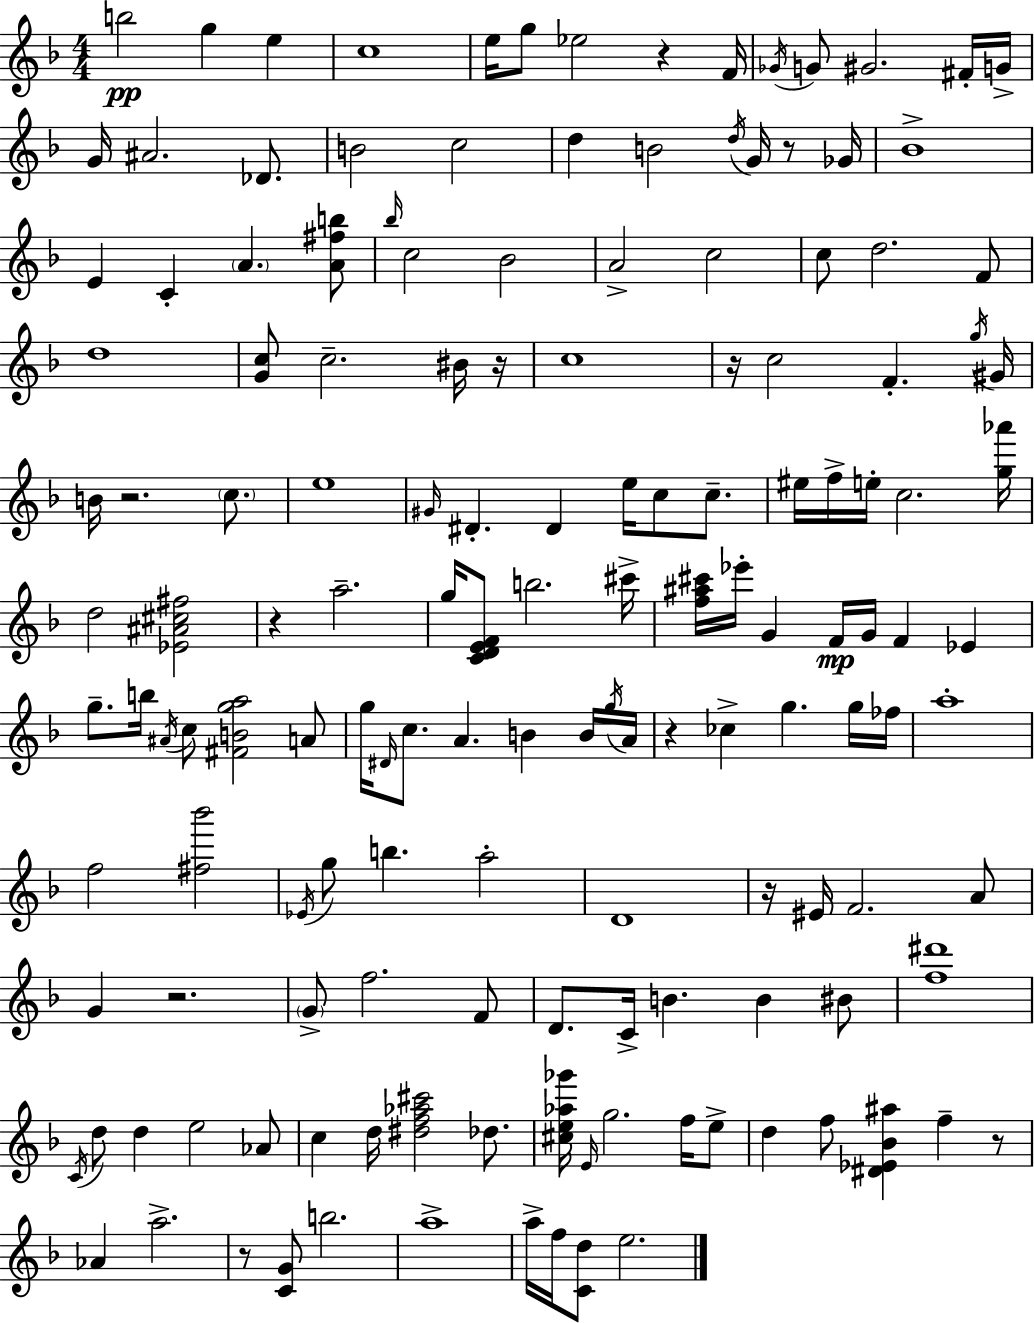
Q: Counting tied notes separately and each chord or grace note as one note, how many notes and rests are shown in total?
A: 150